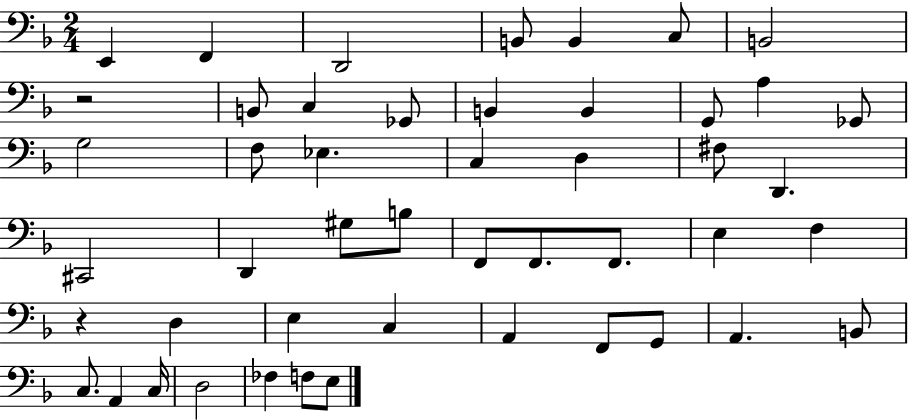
{
  \clef bass
  \numericTimeSignature
  \time 2/4
  \key f \major
  e,4 f,4 | d,2 | b,8 b,4 c8 | b,2 | \break r2 | b,8 c4 ges,8 | b,4 b,4 | g,8 a4 ges,8 | \break g2 | f8 ees4. | c4 d4 | fis8 d,4. | \break cis,2 | d,4 gis8 b8 | f,8 f,8. f,8. | e4 f4 | \break r4 d4 | e4 c4 | a,4 f,8 g,8 | a,4. b,8 | \break c8. a,4 c16 | d2 | fes4 f8 e8 | \bar "|."
}